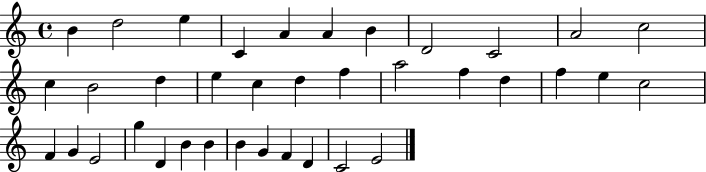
B4/q D5/h E5/q C4/q A4/q A4/q B4/q D4/h C4/h A4/h C5/h C5/q B4/h D5/q E5/q C5/q D5/q F5/q A5/h F5/q D5/q F5/q E5/q C5/h F4/q G4/q E4/h G5/q D4/q B4/q B4/q B4/q G4/q F4/q D4/q C4/h E4/h